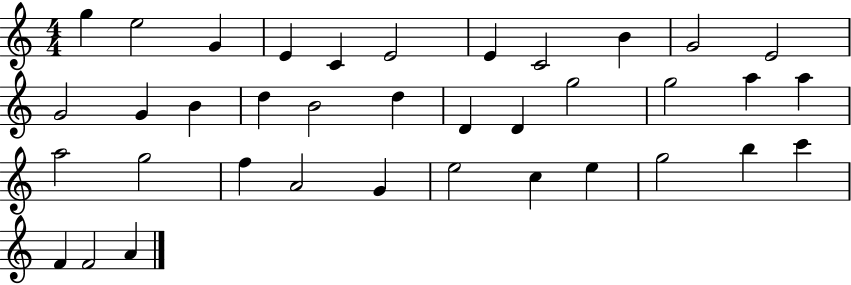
G5/q E5/h G4/q E4/q C4/q E4/h E4/q C4/h B4/q G4/h E4/h G4/h G4/q B4/q D5/q B4/h D5/q D4/q D4/q G5/h G5/h A5/q A5/q A5/h G5/h F5/q A4/h G4/q E5/h C5/q E5/q G5/h B5/q C6/q F4/q F4/h A4/q